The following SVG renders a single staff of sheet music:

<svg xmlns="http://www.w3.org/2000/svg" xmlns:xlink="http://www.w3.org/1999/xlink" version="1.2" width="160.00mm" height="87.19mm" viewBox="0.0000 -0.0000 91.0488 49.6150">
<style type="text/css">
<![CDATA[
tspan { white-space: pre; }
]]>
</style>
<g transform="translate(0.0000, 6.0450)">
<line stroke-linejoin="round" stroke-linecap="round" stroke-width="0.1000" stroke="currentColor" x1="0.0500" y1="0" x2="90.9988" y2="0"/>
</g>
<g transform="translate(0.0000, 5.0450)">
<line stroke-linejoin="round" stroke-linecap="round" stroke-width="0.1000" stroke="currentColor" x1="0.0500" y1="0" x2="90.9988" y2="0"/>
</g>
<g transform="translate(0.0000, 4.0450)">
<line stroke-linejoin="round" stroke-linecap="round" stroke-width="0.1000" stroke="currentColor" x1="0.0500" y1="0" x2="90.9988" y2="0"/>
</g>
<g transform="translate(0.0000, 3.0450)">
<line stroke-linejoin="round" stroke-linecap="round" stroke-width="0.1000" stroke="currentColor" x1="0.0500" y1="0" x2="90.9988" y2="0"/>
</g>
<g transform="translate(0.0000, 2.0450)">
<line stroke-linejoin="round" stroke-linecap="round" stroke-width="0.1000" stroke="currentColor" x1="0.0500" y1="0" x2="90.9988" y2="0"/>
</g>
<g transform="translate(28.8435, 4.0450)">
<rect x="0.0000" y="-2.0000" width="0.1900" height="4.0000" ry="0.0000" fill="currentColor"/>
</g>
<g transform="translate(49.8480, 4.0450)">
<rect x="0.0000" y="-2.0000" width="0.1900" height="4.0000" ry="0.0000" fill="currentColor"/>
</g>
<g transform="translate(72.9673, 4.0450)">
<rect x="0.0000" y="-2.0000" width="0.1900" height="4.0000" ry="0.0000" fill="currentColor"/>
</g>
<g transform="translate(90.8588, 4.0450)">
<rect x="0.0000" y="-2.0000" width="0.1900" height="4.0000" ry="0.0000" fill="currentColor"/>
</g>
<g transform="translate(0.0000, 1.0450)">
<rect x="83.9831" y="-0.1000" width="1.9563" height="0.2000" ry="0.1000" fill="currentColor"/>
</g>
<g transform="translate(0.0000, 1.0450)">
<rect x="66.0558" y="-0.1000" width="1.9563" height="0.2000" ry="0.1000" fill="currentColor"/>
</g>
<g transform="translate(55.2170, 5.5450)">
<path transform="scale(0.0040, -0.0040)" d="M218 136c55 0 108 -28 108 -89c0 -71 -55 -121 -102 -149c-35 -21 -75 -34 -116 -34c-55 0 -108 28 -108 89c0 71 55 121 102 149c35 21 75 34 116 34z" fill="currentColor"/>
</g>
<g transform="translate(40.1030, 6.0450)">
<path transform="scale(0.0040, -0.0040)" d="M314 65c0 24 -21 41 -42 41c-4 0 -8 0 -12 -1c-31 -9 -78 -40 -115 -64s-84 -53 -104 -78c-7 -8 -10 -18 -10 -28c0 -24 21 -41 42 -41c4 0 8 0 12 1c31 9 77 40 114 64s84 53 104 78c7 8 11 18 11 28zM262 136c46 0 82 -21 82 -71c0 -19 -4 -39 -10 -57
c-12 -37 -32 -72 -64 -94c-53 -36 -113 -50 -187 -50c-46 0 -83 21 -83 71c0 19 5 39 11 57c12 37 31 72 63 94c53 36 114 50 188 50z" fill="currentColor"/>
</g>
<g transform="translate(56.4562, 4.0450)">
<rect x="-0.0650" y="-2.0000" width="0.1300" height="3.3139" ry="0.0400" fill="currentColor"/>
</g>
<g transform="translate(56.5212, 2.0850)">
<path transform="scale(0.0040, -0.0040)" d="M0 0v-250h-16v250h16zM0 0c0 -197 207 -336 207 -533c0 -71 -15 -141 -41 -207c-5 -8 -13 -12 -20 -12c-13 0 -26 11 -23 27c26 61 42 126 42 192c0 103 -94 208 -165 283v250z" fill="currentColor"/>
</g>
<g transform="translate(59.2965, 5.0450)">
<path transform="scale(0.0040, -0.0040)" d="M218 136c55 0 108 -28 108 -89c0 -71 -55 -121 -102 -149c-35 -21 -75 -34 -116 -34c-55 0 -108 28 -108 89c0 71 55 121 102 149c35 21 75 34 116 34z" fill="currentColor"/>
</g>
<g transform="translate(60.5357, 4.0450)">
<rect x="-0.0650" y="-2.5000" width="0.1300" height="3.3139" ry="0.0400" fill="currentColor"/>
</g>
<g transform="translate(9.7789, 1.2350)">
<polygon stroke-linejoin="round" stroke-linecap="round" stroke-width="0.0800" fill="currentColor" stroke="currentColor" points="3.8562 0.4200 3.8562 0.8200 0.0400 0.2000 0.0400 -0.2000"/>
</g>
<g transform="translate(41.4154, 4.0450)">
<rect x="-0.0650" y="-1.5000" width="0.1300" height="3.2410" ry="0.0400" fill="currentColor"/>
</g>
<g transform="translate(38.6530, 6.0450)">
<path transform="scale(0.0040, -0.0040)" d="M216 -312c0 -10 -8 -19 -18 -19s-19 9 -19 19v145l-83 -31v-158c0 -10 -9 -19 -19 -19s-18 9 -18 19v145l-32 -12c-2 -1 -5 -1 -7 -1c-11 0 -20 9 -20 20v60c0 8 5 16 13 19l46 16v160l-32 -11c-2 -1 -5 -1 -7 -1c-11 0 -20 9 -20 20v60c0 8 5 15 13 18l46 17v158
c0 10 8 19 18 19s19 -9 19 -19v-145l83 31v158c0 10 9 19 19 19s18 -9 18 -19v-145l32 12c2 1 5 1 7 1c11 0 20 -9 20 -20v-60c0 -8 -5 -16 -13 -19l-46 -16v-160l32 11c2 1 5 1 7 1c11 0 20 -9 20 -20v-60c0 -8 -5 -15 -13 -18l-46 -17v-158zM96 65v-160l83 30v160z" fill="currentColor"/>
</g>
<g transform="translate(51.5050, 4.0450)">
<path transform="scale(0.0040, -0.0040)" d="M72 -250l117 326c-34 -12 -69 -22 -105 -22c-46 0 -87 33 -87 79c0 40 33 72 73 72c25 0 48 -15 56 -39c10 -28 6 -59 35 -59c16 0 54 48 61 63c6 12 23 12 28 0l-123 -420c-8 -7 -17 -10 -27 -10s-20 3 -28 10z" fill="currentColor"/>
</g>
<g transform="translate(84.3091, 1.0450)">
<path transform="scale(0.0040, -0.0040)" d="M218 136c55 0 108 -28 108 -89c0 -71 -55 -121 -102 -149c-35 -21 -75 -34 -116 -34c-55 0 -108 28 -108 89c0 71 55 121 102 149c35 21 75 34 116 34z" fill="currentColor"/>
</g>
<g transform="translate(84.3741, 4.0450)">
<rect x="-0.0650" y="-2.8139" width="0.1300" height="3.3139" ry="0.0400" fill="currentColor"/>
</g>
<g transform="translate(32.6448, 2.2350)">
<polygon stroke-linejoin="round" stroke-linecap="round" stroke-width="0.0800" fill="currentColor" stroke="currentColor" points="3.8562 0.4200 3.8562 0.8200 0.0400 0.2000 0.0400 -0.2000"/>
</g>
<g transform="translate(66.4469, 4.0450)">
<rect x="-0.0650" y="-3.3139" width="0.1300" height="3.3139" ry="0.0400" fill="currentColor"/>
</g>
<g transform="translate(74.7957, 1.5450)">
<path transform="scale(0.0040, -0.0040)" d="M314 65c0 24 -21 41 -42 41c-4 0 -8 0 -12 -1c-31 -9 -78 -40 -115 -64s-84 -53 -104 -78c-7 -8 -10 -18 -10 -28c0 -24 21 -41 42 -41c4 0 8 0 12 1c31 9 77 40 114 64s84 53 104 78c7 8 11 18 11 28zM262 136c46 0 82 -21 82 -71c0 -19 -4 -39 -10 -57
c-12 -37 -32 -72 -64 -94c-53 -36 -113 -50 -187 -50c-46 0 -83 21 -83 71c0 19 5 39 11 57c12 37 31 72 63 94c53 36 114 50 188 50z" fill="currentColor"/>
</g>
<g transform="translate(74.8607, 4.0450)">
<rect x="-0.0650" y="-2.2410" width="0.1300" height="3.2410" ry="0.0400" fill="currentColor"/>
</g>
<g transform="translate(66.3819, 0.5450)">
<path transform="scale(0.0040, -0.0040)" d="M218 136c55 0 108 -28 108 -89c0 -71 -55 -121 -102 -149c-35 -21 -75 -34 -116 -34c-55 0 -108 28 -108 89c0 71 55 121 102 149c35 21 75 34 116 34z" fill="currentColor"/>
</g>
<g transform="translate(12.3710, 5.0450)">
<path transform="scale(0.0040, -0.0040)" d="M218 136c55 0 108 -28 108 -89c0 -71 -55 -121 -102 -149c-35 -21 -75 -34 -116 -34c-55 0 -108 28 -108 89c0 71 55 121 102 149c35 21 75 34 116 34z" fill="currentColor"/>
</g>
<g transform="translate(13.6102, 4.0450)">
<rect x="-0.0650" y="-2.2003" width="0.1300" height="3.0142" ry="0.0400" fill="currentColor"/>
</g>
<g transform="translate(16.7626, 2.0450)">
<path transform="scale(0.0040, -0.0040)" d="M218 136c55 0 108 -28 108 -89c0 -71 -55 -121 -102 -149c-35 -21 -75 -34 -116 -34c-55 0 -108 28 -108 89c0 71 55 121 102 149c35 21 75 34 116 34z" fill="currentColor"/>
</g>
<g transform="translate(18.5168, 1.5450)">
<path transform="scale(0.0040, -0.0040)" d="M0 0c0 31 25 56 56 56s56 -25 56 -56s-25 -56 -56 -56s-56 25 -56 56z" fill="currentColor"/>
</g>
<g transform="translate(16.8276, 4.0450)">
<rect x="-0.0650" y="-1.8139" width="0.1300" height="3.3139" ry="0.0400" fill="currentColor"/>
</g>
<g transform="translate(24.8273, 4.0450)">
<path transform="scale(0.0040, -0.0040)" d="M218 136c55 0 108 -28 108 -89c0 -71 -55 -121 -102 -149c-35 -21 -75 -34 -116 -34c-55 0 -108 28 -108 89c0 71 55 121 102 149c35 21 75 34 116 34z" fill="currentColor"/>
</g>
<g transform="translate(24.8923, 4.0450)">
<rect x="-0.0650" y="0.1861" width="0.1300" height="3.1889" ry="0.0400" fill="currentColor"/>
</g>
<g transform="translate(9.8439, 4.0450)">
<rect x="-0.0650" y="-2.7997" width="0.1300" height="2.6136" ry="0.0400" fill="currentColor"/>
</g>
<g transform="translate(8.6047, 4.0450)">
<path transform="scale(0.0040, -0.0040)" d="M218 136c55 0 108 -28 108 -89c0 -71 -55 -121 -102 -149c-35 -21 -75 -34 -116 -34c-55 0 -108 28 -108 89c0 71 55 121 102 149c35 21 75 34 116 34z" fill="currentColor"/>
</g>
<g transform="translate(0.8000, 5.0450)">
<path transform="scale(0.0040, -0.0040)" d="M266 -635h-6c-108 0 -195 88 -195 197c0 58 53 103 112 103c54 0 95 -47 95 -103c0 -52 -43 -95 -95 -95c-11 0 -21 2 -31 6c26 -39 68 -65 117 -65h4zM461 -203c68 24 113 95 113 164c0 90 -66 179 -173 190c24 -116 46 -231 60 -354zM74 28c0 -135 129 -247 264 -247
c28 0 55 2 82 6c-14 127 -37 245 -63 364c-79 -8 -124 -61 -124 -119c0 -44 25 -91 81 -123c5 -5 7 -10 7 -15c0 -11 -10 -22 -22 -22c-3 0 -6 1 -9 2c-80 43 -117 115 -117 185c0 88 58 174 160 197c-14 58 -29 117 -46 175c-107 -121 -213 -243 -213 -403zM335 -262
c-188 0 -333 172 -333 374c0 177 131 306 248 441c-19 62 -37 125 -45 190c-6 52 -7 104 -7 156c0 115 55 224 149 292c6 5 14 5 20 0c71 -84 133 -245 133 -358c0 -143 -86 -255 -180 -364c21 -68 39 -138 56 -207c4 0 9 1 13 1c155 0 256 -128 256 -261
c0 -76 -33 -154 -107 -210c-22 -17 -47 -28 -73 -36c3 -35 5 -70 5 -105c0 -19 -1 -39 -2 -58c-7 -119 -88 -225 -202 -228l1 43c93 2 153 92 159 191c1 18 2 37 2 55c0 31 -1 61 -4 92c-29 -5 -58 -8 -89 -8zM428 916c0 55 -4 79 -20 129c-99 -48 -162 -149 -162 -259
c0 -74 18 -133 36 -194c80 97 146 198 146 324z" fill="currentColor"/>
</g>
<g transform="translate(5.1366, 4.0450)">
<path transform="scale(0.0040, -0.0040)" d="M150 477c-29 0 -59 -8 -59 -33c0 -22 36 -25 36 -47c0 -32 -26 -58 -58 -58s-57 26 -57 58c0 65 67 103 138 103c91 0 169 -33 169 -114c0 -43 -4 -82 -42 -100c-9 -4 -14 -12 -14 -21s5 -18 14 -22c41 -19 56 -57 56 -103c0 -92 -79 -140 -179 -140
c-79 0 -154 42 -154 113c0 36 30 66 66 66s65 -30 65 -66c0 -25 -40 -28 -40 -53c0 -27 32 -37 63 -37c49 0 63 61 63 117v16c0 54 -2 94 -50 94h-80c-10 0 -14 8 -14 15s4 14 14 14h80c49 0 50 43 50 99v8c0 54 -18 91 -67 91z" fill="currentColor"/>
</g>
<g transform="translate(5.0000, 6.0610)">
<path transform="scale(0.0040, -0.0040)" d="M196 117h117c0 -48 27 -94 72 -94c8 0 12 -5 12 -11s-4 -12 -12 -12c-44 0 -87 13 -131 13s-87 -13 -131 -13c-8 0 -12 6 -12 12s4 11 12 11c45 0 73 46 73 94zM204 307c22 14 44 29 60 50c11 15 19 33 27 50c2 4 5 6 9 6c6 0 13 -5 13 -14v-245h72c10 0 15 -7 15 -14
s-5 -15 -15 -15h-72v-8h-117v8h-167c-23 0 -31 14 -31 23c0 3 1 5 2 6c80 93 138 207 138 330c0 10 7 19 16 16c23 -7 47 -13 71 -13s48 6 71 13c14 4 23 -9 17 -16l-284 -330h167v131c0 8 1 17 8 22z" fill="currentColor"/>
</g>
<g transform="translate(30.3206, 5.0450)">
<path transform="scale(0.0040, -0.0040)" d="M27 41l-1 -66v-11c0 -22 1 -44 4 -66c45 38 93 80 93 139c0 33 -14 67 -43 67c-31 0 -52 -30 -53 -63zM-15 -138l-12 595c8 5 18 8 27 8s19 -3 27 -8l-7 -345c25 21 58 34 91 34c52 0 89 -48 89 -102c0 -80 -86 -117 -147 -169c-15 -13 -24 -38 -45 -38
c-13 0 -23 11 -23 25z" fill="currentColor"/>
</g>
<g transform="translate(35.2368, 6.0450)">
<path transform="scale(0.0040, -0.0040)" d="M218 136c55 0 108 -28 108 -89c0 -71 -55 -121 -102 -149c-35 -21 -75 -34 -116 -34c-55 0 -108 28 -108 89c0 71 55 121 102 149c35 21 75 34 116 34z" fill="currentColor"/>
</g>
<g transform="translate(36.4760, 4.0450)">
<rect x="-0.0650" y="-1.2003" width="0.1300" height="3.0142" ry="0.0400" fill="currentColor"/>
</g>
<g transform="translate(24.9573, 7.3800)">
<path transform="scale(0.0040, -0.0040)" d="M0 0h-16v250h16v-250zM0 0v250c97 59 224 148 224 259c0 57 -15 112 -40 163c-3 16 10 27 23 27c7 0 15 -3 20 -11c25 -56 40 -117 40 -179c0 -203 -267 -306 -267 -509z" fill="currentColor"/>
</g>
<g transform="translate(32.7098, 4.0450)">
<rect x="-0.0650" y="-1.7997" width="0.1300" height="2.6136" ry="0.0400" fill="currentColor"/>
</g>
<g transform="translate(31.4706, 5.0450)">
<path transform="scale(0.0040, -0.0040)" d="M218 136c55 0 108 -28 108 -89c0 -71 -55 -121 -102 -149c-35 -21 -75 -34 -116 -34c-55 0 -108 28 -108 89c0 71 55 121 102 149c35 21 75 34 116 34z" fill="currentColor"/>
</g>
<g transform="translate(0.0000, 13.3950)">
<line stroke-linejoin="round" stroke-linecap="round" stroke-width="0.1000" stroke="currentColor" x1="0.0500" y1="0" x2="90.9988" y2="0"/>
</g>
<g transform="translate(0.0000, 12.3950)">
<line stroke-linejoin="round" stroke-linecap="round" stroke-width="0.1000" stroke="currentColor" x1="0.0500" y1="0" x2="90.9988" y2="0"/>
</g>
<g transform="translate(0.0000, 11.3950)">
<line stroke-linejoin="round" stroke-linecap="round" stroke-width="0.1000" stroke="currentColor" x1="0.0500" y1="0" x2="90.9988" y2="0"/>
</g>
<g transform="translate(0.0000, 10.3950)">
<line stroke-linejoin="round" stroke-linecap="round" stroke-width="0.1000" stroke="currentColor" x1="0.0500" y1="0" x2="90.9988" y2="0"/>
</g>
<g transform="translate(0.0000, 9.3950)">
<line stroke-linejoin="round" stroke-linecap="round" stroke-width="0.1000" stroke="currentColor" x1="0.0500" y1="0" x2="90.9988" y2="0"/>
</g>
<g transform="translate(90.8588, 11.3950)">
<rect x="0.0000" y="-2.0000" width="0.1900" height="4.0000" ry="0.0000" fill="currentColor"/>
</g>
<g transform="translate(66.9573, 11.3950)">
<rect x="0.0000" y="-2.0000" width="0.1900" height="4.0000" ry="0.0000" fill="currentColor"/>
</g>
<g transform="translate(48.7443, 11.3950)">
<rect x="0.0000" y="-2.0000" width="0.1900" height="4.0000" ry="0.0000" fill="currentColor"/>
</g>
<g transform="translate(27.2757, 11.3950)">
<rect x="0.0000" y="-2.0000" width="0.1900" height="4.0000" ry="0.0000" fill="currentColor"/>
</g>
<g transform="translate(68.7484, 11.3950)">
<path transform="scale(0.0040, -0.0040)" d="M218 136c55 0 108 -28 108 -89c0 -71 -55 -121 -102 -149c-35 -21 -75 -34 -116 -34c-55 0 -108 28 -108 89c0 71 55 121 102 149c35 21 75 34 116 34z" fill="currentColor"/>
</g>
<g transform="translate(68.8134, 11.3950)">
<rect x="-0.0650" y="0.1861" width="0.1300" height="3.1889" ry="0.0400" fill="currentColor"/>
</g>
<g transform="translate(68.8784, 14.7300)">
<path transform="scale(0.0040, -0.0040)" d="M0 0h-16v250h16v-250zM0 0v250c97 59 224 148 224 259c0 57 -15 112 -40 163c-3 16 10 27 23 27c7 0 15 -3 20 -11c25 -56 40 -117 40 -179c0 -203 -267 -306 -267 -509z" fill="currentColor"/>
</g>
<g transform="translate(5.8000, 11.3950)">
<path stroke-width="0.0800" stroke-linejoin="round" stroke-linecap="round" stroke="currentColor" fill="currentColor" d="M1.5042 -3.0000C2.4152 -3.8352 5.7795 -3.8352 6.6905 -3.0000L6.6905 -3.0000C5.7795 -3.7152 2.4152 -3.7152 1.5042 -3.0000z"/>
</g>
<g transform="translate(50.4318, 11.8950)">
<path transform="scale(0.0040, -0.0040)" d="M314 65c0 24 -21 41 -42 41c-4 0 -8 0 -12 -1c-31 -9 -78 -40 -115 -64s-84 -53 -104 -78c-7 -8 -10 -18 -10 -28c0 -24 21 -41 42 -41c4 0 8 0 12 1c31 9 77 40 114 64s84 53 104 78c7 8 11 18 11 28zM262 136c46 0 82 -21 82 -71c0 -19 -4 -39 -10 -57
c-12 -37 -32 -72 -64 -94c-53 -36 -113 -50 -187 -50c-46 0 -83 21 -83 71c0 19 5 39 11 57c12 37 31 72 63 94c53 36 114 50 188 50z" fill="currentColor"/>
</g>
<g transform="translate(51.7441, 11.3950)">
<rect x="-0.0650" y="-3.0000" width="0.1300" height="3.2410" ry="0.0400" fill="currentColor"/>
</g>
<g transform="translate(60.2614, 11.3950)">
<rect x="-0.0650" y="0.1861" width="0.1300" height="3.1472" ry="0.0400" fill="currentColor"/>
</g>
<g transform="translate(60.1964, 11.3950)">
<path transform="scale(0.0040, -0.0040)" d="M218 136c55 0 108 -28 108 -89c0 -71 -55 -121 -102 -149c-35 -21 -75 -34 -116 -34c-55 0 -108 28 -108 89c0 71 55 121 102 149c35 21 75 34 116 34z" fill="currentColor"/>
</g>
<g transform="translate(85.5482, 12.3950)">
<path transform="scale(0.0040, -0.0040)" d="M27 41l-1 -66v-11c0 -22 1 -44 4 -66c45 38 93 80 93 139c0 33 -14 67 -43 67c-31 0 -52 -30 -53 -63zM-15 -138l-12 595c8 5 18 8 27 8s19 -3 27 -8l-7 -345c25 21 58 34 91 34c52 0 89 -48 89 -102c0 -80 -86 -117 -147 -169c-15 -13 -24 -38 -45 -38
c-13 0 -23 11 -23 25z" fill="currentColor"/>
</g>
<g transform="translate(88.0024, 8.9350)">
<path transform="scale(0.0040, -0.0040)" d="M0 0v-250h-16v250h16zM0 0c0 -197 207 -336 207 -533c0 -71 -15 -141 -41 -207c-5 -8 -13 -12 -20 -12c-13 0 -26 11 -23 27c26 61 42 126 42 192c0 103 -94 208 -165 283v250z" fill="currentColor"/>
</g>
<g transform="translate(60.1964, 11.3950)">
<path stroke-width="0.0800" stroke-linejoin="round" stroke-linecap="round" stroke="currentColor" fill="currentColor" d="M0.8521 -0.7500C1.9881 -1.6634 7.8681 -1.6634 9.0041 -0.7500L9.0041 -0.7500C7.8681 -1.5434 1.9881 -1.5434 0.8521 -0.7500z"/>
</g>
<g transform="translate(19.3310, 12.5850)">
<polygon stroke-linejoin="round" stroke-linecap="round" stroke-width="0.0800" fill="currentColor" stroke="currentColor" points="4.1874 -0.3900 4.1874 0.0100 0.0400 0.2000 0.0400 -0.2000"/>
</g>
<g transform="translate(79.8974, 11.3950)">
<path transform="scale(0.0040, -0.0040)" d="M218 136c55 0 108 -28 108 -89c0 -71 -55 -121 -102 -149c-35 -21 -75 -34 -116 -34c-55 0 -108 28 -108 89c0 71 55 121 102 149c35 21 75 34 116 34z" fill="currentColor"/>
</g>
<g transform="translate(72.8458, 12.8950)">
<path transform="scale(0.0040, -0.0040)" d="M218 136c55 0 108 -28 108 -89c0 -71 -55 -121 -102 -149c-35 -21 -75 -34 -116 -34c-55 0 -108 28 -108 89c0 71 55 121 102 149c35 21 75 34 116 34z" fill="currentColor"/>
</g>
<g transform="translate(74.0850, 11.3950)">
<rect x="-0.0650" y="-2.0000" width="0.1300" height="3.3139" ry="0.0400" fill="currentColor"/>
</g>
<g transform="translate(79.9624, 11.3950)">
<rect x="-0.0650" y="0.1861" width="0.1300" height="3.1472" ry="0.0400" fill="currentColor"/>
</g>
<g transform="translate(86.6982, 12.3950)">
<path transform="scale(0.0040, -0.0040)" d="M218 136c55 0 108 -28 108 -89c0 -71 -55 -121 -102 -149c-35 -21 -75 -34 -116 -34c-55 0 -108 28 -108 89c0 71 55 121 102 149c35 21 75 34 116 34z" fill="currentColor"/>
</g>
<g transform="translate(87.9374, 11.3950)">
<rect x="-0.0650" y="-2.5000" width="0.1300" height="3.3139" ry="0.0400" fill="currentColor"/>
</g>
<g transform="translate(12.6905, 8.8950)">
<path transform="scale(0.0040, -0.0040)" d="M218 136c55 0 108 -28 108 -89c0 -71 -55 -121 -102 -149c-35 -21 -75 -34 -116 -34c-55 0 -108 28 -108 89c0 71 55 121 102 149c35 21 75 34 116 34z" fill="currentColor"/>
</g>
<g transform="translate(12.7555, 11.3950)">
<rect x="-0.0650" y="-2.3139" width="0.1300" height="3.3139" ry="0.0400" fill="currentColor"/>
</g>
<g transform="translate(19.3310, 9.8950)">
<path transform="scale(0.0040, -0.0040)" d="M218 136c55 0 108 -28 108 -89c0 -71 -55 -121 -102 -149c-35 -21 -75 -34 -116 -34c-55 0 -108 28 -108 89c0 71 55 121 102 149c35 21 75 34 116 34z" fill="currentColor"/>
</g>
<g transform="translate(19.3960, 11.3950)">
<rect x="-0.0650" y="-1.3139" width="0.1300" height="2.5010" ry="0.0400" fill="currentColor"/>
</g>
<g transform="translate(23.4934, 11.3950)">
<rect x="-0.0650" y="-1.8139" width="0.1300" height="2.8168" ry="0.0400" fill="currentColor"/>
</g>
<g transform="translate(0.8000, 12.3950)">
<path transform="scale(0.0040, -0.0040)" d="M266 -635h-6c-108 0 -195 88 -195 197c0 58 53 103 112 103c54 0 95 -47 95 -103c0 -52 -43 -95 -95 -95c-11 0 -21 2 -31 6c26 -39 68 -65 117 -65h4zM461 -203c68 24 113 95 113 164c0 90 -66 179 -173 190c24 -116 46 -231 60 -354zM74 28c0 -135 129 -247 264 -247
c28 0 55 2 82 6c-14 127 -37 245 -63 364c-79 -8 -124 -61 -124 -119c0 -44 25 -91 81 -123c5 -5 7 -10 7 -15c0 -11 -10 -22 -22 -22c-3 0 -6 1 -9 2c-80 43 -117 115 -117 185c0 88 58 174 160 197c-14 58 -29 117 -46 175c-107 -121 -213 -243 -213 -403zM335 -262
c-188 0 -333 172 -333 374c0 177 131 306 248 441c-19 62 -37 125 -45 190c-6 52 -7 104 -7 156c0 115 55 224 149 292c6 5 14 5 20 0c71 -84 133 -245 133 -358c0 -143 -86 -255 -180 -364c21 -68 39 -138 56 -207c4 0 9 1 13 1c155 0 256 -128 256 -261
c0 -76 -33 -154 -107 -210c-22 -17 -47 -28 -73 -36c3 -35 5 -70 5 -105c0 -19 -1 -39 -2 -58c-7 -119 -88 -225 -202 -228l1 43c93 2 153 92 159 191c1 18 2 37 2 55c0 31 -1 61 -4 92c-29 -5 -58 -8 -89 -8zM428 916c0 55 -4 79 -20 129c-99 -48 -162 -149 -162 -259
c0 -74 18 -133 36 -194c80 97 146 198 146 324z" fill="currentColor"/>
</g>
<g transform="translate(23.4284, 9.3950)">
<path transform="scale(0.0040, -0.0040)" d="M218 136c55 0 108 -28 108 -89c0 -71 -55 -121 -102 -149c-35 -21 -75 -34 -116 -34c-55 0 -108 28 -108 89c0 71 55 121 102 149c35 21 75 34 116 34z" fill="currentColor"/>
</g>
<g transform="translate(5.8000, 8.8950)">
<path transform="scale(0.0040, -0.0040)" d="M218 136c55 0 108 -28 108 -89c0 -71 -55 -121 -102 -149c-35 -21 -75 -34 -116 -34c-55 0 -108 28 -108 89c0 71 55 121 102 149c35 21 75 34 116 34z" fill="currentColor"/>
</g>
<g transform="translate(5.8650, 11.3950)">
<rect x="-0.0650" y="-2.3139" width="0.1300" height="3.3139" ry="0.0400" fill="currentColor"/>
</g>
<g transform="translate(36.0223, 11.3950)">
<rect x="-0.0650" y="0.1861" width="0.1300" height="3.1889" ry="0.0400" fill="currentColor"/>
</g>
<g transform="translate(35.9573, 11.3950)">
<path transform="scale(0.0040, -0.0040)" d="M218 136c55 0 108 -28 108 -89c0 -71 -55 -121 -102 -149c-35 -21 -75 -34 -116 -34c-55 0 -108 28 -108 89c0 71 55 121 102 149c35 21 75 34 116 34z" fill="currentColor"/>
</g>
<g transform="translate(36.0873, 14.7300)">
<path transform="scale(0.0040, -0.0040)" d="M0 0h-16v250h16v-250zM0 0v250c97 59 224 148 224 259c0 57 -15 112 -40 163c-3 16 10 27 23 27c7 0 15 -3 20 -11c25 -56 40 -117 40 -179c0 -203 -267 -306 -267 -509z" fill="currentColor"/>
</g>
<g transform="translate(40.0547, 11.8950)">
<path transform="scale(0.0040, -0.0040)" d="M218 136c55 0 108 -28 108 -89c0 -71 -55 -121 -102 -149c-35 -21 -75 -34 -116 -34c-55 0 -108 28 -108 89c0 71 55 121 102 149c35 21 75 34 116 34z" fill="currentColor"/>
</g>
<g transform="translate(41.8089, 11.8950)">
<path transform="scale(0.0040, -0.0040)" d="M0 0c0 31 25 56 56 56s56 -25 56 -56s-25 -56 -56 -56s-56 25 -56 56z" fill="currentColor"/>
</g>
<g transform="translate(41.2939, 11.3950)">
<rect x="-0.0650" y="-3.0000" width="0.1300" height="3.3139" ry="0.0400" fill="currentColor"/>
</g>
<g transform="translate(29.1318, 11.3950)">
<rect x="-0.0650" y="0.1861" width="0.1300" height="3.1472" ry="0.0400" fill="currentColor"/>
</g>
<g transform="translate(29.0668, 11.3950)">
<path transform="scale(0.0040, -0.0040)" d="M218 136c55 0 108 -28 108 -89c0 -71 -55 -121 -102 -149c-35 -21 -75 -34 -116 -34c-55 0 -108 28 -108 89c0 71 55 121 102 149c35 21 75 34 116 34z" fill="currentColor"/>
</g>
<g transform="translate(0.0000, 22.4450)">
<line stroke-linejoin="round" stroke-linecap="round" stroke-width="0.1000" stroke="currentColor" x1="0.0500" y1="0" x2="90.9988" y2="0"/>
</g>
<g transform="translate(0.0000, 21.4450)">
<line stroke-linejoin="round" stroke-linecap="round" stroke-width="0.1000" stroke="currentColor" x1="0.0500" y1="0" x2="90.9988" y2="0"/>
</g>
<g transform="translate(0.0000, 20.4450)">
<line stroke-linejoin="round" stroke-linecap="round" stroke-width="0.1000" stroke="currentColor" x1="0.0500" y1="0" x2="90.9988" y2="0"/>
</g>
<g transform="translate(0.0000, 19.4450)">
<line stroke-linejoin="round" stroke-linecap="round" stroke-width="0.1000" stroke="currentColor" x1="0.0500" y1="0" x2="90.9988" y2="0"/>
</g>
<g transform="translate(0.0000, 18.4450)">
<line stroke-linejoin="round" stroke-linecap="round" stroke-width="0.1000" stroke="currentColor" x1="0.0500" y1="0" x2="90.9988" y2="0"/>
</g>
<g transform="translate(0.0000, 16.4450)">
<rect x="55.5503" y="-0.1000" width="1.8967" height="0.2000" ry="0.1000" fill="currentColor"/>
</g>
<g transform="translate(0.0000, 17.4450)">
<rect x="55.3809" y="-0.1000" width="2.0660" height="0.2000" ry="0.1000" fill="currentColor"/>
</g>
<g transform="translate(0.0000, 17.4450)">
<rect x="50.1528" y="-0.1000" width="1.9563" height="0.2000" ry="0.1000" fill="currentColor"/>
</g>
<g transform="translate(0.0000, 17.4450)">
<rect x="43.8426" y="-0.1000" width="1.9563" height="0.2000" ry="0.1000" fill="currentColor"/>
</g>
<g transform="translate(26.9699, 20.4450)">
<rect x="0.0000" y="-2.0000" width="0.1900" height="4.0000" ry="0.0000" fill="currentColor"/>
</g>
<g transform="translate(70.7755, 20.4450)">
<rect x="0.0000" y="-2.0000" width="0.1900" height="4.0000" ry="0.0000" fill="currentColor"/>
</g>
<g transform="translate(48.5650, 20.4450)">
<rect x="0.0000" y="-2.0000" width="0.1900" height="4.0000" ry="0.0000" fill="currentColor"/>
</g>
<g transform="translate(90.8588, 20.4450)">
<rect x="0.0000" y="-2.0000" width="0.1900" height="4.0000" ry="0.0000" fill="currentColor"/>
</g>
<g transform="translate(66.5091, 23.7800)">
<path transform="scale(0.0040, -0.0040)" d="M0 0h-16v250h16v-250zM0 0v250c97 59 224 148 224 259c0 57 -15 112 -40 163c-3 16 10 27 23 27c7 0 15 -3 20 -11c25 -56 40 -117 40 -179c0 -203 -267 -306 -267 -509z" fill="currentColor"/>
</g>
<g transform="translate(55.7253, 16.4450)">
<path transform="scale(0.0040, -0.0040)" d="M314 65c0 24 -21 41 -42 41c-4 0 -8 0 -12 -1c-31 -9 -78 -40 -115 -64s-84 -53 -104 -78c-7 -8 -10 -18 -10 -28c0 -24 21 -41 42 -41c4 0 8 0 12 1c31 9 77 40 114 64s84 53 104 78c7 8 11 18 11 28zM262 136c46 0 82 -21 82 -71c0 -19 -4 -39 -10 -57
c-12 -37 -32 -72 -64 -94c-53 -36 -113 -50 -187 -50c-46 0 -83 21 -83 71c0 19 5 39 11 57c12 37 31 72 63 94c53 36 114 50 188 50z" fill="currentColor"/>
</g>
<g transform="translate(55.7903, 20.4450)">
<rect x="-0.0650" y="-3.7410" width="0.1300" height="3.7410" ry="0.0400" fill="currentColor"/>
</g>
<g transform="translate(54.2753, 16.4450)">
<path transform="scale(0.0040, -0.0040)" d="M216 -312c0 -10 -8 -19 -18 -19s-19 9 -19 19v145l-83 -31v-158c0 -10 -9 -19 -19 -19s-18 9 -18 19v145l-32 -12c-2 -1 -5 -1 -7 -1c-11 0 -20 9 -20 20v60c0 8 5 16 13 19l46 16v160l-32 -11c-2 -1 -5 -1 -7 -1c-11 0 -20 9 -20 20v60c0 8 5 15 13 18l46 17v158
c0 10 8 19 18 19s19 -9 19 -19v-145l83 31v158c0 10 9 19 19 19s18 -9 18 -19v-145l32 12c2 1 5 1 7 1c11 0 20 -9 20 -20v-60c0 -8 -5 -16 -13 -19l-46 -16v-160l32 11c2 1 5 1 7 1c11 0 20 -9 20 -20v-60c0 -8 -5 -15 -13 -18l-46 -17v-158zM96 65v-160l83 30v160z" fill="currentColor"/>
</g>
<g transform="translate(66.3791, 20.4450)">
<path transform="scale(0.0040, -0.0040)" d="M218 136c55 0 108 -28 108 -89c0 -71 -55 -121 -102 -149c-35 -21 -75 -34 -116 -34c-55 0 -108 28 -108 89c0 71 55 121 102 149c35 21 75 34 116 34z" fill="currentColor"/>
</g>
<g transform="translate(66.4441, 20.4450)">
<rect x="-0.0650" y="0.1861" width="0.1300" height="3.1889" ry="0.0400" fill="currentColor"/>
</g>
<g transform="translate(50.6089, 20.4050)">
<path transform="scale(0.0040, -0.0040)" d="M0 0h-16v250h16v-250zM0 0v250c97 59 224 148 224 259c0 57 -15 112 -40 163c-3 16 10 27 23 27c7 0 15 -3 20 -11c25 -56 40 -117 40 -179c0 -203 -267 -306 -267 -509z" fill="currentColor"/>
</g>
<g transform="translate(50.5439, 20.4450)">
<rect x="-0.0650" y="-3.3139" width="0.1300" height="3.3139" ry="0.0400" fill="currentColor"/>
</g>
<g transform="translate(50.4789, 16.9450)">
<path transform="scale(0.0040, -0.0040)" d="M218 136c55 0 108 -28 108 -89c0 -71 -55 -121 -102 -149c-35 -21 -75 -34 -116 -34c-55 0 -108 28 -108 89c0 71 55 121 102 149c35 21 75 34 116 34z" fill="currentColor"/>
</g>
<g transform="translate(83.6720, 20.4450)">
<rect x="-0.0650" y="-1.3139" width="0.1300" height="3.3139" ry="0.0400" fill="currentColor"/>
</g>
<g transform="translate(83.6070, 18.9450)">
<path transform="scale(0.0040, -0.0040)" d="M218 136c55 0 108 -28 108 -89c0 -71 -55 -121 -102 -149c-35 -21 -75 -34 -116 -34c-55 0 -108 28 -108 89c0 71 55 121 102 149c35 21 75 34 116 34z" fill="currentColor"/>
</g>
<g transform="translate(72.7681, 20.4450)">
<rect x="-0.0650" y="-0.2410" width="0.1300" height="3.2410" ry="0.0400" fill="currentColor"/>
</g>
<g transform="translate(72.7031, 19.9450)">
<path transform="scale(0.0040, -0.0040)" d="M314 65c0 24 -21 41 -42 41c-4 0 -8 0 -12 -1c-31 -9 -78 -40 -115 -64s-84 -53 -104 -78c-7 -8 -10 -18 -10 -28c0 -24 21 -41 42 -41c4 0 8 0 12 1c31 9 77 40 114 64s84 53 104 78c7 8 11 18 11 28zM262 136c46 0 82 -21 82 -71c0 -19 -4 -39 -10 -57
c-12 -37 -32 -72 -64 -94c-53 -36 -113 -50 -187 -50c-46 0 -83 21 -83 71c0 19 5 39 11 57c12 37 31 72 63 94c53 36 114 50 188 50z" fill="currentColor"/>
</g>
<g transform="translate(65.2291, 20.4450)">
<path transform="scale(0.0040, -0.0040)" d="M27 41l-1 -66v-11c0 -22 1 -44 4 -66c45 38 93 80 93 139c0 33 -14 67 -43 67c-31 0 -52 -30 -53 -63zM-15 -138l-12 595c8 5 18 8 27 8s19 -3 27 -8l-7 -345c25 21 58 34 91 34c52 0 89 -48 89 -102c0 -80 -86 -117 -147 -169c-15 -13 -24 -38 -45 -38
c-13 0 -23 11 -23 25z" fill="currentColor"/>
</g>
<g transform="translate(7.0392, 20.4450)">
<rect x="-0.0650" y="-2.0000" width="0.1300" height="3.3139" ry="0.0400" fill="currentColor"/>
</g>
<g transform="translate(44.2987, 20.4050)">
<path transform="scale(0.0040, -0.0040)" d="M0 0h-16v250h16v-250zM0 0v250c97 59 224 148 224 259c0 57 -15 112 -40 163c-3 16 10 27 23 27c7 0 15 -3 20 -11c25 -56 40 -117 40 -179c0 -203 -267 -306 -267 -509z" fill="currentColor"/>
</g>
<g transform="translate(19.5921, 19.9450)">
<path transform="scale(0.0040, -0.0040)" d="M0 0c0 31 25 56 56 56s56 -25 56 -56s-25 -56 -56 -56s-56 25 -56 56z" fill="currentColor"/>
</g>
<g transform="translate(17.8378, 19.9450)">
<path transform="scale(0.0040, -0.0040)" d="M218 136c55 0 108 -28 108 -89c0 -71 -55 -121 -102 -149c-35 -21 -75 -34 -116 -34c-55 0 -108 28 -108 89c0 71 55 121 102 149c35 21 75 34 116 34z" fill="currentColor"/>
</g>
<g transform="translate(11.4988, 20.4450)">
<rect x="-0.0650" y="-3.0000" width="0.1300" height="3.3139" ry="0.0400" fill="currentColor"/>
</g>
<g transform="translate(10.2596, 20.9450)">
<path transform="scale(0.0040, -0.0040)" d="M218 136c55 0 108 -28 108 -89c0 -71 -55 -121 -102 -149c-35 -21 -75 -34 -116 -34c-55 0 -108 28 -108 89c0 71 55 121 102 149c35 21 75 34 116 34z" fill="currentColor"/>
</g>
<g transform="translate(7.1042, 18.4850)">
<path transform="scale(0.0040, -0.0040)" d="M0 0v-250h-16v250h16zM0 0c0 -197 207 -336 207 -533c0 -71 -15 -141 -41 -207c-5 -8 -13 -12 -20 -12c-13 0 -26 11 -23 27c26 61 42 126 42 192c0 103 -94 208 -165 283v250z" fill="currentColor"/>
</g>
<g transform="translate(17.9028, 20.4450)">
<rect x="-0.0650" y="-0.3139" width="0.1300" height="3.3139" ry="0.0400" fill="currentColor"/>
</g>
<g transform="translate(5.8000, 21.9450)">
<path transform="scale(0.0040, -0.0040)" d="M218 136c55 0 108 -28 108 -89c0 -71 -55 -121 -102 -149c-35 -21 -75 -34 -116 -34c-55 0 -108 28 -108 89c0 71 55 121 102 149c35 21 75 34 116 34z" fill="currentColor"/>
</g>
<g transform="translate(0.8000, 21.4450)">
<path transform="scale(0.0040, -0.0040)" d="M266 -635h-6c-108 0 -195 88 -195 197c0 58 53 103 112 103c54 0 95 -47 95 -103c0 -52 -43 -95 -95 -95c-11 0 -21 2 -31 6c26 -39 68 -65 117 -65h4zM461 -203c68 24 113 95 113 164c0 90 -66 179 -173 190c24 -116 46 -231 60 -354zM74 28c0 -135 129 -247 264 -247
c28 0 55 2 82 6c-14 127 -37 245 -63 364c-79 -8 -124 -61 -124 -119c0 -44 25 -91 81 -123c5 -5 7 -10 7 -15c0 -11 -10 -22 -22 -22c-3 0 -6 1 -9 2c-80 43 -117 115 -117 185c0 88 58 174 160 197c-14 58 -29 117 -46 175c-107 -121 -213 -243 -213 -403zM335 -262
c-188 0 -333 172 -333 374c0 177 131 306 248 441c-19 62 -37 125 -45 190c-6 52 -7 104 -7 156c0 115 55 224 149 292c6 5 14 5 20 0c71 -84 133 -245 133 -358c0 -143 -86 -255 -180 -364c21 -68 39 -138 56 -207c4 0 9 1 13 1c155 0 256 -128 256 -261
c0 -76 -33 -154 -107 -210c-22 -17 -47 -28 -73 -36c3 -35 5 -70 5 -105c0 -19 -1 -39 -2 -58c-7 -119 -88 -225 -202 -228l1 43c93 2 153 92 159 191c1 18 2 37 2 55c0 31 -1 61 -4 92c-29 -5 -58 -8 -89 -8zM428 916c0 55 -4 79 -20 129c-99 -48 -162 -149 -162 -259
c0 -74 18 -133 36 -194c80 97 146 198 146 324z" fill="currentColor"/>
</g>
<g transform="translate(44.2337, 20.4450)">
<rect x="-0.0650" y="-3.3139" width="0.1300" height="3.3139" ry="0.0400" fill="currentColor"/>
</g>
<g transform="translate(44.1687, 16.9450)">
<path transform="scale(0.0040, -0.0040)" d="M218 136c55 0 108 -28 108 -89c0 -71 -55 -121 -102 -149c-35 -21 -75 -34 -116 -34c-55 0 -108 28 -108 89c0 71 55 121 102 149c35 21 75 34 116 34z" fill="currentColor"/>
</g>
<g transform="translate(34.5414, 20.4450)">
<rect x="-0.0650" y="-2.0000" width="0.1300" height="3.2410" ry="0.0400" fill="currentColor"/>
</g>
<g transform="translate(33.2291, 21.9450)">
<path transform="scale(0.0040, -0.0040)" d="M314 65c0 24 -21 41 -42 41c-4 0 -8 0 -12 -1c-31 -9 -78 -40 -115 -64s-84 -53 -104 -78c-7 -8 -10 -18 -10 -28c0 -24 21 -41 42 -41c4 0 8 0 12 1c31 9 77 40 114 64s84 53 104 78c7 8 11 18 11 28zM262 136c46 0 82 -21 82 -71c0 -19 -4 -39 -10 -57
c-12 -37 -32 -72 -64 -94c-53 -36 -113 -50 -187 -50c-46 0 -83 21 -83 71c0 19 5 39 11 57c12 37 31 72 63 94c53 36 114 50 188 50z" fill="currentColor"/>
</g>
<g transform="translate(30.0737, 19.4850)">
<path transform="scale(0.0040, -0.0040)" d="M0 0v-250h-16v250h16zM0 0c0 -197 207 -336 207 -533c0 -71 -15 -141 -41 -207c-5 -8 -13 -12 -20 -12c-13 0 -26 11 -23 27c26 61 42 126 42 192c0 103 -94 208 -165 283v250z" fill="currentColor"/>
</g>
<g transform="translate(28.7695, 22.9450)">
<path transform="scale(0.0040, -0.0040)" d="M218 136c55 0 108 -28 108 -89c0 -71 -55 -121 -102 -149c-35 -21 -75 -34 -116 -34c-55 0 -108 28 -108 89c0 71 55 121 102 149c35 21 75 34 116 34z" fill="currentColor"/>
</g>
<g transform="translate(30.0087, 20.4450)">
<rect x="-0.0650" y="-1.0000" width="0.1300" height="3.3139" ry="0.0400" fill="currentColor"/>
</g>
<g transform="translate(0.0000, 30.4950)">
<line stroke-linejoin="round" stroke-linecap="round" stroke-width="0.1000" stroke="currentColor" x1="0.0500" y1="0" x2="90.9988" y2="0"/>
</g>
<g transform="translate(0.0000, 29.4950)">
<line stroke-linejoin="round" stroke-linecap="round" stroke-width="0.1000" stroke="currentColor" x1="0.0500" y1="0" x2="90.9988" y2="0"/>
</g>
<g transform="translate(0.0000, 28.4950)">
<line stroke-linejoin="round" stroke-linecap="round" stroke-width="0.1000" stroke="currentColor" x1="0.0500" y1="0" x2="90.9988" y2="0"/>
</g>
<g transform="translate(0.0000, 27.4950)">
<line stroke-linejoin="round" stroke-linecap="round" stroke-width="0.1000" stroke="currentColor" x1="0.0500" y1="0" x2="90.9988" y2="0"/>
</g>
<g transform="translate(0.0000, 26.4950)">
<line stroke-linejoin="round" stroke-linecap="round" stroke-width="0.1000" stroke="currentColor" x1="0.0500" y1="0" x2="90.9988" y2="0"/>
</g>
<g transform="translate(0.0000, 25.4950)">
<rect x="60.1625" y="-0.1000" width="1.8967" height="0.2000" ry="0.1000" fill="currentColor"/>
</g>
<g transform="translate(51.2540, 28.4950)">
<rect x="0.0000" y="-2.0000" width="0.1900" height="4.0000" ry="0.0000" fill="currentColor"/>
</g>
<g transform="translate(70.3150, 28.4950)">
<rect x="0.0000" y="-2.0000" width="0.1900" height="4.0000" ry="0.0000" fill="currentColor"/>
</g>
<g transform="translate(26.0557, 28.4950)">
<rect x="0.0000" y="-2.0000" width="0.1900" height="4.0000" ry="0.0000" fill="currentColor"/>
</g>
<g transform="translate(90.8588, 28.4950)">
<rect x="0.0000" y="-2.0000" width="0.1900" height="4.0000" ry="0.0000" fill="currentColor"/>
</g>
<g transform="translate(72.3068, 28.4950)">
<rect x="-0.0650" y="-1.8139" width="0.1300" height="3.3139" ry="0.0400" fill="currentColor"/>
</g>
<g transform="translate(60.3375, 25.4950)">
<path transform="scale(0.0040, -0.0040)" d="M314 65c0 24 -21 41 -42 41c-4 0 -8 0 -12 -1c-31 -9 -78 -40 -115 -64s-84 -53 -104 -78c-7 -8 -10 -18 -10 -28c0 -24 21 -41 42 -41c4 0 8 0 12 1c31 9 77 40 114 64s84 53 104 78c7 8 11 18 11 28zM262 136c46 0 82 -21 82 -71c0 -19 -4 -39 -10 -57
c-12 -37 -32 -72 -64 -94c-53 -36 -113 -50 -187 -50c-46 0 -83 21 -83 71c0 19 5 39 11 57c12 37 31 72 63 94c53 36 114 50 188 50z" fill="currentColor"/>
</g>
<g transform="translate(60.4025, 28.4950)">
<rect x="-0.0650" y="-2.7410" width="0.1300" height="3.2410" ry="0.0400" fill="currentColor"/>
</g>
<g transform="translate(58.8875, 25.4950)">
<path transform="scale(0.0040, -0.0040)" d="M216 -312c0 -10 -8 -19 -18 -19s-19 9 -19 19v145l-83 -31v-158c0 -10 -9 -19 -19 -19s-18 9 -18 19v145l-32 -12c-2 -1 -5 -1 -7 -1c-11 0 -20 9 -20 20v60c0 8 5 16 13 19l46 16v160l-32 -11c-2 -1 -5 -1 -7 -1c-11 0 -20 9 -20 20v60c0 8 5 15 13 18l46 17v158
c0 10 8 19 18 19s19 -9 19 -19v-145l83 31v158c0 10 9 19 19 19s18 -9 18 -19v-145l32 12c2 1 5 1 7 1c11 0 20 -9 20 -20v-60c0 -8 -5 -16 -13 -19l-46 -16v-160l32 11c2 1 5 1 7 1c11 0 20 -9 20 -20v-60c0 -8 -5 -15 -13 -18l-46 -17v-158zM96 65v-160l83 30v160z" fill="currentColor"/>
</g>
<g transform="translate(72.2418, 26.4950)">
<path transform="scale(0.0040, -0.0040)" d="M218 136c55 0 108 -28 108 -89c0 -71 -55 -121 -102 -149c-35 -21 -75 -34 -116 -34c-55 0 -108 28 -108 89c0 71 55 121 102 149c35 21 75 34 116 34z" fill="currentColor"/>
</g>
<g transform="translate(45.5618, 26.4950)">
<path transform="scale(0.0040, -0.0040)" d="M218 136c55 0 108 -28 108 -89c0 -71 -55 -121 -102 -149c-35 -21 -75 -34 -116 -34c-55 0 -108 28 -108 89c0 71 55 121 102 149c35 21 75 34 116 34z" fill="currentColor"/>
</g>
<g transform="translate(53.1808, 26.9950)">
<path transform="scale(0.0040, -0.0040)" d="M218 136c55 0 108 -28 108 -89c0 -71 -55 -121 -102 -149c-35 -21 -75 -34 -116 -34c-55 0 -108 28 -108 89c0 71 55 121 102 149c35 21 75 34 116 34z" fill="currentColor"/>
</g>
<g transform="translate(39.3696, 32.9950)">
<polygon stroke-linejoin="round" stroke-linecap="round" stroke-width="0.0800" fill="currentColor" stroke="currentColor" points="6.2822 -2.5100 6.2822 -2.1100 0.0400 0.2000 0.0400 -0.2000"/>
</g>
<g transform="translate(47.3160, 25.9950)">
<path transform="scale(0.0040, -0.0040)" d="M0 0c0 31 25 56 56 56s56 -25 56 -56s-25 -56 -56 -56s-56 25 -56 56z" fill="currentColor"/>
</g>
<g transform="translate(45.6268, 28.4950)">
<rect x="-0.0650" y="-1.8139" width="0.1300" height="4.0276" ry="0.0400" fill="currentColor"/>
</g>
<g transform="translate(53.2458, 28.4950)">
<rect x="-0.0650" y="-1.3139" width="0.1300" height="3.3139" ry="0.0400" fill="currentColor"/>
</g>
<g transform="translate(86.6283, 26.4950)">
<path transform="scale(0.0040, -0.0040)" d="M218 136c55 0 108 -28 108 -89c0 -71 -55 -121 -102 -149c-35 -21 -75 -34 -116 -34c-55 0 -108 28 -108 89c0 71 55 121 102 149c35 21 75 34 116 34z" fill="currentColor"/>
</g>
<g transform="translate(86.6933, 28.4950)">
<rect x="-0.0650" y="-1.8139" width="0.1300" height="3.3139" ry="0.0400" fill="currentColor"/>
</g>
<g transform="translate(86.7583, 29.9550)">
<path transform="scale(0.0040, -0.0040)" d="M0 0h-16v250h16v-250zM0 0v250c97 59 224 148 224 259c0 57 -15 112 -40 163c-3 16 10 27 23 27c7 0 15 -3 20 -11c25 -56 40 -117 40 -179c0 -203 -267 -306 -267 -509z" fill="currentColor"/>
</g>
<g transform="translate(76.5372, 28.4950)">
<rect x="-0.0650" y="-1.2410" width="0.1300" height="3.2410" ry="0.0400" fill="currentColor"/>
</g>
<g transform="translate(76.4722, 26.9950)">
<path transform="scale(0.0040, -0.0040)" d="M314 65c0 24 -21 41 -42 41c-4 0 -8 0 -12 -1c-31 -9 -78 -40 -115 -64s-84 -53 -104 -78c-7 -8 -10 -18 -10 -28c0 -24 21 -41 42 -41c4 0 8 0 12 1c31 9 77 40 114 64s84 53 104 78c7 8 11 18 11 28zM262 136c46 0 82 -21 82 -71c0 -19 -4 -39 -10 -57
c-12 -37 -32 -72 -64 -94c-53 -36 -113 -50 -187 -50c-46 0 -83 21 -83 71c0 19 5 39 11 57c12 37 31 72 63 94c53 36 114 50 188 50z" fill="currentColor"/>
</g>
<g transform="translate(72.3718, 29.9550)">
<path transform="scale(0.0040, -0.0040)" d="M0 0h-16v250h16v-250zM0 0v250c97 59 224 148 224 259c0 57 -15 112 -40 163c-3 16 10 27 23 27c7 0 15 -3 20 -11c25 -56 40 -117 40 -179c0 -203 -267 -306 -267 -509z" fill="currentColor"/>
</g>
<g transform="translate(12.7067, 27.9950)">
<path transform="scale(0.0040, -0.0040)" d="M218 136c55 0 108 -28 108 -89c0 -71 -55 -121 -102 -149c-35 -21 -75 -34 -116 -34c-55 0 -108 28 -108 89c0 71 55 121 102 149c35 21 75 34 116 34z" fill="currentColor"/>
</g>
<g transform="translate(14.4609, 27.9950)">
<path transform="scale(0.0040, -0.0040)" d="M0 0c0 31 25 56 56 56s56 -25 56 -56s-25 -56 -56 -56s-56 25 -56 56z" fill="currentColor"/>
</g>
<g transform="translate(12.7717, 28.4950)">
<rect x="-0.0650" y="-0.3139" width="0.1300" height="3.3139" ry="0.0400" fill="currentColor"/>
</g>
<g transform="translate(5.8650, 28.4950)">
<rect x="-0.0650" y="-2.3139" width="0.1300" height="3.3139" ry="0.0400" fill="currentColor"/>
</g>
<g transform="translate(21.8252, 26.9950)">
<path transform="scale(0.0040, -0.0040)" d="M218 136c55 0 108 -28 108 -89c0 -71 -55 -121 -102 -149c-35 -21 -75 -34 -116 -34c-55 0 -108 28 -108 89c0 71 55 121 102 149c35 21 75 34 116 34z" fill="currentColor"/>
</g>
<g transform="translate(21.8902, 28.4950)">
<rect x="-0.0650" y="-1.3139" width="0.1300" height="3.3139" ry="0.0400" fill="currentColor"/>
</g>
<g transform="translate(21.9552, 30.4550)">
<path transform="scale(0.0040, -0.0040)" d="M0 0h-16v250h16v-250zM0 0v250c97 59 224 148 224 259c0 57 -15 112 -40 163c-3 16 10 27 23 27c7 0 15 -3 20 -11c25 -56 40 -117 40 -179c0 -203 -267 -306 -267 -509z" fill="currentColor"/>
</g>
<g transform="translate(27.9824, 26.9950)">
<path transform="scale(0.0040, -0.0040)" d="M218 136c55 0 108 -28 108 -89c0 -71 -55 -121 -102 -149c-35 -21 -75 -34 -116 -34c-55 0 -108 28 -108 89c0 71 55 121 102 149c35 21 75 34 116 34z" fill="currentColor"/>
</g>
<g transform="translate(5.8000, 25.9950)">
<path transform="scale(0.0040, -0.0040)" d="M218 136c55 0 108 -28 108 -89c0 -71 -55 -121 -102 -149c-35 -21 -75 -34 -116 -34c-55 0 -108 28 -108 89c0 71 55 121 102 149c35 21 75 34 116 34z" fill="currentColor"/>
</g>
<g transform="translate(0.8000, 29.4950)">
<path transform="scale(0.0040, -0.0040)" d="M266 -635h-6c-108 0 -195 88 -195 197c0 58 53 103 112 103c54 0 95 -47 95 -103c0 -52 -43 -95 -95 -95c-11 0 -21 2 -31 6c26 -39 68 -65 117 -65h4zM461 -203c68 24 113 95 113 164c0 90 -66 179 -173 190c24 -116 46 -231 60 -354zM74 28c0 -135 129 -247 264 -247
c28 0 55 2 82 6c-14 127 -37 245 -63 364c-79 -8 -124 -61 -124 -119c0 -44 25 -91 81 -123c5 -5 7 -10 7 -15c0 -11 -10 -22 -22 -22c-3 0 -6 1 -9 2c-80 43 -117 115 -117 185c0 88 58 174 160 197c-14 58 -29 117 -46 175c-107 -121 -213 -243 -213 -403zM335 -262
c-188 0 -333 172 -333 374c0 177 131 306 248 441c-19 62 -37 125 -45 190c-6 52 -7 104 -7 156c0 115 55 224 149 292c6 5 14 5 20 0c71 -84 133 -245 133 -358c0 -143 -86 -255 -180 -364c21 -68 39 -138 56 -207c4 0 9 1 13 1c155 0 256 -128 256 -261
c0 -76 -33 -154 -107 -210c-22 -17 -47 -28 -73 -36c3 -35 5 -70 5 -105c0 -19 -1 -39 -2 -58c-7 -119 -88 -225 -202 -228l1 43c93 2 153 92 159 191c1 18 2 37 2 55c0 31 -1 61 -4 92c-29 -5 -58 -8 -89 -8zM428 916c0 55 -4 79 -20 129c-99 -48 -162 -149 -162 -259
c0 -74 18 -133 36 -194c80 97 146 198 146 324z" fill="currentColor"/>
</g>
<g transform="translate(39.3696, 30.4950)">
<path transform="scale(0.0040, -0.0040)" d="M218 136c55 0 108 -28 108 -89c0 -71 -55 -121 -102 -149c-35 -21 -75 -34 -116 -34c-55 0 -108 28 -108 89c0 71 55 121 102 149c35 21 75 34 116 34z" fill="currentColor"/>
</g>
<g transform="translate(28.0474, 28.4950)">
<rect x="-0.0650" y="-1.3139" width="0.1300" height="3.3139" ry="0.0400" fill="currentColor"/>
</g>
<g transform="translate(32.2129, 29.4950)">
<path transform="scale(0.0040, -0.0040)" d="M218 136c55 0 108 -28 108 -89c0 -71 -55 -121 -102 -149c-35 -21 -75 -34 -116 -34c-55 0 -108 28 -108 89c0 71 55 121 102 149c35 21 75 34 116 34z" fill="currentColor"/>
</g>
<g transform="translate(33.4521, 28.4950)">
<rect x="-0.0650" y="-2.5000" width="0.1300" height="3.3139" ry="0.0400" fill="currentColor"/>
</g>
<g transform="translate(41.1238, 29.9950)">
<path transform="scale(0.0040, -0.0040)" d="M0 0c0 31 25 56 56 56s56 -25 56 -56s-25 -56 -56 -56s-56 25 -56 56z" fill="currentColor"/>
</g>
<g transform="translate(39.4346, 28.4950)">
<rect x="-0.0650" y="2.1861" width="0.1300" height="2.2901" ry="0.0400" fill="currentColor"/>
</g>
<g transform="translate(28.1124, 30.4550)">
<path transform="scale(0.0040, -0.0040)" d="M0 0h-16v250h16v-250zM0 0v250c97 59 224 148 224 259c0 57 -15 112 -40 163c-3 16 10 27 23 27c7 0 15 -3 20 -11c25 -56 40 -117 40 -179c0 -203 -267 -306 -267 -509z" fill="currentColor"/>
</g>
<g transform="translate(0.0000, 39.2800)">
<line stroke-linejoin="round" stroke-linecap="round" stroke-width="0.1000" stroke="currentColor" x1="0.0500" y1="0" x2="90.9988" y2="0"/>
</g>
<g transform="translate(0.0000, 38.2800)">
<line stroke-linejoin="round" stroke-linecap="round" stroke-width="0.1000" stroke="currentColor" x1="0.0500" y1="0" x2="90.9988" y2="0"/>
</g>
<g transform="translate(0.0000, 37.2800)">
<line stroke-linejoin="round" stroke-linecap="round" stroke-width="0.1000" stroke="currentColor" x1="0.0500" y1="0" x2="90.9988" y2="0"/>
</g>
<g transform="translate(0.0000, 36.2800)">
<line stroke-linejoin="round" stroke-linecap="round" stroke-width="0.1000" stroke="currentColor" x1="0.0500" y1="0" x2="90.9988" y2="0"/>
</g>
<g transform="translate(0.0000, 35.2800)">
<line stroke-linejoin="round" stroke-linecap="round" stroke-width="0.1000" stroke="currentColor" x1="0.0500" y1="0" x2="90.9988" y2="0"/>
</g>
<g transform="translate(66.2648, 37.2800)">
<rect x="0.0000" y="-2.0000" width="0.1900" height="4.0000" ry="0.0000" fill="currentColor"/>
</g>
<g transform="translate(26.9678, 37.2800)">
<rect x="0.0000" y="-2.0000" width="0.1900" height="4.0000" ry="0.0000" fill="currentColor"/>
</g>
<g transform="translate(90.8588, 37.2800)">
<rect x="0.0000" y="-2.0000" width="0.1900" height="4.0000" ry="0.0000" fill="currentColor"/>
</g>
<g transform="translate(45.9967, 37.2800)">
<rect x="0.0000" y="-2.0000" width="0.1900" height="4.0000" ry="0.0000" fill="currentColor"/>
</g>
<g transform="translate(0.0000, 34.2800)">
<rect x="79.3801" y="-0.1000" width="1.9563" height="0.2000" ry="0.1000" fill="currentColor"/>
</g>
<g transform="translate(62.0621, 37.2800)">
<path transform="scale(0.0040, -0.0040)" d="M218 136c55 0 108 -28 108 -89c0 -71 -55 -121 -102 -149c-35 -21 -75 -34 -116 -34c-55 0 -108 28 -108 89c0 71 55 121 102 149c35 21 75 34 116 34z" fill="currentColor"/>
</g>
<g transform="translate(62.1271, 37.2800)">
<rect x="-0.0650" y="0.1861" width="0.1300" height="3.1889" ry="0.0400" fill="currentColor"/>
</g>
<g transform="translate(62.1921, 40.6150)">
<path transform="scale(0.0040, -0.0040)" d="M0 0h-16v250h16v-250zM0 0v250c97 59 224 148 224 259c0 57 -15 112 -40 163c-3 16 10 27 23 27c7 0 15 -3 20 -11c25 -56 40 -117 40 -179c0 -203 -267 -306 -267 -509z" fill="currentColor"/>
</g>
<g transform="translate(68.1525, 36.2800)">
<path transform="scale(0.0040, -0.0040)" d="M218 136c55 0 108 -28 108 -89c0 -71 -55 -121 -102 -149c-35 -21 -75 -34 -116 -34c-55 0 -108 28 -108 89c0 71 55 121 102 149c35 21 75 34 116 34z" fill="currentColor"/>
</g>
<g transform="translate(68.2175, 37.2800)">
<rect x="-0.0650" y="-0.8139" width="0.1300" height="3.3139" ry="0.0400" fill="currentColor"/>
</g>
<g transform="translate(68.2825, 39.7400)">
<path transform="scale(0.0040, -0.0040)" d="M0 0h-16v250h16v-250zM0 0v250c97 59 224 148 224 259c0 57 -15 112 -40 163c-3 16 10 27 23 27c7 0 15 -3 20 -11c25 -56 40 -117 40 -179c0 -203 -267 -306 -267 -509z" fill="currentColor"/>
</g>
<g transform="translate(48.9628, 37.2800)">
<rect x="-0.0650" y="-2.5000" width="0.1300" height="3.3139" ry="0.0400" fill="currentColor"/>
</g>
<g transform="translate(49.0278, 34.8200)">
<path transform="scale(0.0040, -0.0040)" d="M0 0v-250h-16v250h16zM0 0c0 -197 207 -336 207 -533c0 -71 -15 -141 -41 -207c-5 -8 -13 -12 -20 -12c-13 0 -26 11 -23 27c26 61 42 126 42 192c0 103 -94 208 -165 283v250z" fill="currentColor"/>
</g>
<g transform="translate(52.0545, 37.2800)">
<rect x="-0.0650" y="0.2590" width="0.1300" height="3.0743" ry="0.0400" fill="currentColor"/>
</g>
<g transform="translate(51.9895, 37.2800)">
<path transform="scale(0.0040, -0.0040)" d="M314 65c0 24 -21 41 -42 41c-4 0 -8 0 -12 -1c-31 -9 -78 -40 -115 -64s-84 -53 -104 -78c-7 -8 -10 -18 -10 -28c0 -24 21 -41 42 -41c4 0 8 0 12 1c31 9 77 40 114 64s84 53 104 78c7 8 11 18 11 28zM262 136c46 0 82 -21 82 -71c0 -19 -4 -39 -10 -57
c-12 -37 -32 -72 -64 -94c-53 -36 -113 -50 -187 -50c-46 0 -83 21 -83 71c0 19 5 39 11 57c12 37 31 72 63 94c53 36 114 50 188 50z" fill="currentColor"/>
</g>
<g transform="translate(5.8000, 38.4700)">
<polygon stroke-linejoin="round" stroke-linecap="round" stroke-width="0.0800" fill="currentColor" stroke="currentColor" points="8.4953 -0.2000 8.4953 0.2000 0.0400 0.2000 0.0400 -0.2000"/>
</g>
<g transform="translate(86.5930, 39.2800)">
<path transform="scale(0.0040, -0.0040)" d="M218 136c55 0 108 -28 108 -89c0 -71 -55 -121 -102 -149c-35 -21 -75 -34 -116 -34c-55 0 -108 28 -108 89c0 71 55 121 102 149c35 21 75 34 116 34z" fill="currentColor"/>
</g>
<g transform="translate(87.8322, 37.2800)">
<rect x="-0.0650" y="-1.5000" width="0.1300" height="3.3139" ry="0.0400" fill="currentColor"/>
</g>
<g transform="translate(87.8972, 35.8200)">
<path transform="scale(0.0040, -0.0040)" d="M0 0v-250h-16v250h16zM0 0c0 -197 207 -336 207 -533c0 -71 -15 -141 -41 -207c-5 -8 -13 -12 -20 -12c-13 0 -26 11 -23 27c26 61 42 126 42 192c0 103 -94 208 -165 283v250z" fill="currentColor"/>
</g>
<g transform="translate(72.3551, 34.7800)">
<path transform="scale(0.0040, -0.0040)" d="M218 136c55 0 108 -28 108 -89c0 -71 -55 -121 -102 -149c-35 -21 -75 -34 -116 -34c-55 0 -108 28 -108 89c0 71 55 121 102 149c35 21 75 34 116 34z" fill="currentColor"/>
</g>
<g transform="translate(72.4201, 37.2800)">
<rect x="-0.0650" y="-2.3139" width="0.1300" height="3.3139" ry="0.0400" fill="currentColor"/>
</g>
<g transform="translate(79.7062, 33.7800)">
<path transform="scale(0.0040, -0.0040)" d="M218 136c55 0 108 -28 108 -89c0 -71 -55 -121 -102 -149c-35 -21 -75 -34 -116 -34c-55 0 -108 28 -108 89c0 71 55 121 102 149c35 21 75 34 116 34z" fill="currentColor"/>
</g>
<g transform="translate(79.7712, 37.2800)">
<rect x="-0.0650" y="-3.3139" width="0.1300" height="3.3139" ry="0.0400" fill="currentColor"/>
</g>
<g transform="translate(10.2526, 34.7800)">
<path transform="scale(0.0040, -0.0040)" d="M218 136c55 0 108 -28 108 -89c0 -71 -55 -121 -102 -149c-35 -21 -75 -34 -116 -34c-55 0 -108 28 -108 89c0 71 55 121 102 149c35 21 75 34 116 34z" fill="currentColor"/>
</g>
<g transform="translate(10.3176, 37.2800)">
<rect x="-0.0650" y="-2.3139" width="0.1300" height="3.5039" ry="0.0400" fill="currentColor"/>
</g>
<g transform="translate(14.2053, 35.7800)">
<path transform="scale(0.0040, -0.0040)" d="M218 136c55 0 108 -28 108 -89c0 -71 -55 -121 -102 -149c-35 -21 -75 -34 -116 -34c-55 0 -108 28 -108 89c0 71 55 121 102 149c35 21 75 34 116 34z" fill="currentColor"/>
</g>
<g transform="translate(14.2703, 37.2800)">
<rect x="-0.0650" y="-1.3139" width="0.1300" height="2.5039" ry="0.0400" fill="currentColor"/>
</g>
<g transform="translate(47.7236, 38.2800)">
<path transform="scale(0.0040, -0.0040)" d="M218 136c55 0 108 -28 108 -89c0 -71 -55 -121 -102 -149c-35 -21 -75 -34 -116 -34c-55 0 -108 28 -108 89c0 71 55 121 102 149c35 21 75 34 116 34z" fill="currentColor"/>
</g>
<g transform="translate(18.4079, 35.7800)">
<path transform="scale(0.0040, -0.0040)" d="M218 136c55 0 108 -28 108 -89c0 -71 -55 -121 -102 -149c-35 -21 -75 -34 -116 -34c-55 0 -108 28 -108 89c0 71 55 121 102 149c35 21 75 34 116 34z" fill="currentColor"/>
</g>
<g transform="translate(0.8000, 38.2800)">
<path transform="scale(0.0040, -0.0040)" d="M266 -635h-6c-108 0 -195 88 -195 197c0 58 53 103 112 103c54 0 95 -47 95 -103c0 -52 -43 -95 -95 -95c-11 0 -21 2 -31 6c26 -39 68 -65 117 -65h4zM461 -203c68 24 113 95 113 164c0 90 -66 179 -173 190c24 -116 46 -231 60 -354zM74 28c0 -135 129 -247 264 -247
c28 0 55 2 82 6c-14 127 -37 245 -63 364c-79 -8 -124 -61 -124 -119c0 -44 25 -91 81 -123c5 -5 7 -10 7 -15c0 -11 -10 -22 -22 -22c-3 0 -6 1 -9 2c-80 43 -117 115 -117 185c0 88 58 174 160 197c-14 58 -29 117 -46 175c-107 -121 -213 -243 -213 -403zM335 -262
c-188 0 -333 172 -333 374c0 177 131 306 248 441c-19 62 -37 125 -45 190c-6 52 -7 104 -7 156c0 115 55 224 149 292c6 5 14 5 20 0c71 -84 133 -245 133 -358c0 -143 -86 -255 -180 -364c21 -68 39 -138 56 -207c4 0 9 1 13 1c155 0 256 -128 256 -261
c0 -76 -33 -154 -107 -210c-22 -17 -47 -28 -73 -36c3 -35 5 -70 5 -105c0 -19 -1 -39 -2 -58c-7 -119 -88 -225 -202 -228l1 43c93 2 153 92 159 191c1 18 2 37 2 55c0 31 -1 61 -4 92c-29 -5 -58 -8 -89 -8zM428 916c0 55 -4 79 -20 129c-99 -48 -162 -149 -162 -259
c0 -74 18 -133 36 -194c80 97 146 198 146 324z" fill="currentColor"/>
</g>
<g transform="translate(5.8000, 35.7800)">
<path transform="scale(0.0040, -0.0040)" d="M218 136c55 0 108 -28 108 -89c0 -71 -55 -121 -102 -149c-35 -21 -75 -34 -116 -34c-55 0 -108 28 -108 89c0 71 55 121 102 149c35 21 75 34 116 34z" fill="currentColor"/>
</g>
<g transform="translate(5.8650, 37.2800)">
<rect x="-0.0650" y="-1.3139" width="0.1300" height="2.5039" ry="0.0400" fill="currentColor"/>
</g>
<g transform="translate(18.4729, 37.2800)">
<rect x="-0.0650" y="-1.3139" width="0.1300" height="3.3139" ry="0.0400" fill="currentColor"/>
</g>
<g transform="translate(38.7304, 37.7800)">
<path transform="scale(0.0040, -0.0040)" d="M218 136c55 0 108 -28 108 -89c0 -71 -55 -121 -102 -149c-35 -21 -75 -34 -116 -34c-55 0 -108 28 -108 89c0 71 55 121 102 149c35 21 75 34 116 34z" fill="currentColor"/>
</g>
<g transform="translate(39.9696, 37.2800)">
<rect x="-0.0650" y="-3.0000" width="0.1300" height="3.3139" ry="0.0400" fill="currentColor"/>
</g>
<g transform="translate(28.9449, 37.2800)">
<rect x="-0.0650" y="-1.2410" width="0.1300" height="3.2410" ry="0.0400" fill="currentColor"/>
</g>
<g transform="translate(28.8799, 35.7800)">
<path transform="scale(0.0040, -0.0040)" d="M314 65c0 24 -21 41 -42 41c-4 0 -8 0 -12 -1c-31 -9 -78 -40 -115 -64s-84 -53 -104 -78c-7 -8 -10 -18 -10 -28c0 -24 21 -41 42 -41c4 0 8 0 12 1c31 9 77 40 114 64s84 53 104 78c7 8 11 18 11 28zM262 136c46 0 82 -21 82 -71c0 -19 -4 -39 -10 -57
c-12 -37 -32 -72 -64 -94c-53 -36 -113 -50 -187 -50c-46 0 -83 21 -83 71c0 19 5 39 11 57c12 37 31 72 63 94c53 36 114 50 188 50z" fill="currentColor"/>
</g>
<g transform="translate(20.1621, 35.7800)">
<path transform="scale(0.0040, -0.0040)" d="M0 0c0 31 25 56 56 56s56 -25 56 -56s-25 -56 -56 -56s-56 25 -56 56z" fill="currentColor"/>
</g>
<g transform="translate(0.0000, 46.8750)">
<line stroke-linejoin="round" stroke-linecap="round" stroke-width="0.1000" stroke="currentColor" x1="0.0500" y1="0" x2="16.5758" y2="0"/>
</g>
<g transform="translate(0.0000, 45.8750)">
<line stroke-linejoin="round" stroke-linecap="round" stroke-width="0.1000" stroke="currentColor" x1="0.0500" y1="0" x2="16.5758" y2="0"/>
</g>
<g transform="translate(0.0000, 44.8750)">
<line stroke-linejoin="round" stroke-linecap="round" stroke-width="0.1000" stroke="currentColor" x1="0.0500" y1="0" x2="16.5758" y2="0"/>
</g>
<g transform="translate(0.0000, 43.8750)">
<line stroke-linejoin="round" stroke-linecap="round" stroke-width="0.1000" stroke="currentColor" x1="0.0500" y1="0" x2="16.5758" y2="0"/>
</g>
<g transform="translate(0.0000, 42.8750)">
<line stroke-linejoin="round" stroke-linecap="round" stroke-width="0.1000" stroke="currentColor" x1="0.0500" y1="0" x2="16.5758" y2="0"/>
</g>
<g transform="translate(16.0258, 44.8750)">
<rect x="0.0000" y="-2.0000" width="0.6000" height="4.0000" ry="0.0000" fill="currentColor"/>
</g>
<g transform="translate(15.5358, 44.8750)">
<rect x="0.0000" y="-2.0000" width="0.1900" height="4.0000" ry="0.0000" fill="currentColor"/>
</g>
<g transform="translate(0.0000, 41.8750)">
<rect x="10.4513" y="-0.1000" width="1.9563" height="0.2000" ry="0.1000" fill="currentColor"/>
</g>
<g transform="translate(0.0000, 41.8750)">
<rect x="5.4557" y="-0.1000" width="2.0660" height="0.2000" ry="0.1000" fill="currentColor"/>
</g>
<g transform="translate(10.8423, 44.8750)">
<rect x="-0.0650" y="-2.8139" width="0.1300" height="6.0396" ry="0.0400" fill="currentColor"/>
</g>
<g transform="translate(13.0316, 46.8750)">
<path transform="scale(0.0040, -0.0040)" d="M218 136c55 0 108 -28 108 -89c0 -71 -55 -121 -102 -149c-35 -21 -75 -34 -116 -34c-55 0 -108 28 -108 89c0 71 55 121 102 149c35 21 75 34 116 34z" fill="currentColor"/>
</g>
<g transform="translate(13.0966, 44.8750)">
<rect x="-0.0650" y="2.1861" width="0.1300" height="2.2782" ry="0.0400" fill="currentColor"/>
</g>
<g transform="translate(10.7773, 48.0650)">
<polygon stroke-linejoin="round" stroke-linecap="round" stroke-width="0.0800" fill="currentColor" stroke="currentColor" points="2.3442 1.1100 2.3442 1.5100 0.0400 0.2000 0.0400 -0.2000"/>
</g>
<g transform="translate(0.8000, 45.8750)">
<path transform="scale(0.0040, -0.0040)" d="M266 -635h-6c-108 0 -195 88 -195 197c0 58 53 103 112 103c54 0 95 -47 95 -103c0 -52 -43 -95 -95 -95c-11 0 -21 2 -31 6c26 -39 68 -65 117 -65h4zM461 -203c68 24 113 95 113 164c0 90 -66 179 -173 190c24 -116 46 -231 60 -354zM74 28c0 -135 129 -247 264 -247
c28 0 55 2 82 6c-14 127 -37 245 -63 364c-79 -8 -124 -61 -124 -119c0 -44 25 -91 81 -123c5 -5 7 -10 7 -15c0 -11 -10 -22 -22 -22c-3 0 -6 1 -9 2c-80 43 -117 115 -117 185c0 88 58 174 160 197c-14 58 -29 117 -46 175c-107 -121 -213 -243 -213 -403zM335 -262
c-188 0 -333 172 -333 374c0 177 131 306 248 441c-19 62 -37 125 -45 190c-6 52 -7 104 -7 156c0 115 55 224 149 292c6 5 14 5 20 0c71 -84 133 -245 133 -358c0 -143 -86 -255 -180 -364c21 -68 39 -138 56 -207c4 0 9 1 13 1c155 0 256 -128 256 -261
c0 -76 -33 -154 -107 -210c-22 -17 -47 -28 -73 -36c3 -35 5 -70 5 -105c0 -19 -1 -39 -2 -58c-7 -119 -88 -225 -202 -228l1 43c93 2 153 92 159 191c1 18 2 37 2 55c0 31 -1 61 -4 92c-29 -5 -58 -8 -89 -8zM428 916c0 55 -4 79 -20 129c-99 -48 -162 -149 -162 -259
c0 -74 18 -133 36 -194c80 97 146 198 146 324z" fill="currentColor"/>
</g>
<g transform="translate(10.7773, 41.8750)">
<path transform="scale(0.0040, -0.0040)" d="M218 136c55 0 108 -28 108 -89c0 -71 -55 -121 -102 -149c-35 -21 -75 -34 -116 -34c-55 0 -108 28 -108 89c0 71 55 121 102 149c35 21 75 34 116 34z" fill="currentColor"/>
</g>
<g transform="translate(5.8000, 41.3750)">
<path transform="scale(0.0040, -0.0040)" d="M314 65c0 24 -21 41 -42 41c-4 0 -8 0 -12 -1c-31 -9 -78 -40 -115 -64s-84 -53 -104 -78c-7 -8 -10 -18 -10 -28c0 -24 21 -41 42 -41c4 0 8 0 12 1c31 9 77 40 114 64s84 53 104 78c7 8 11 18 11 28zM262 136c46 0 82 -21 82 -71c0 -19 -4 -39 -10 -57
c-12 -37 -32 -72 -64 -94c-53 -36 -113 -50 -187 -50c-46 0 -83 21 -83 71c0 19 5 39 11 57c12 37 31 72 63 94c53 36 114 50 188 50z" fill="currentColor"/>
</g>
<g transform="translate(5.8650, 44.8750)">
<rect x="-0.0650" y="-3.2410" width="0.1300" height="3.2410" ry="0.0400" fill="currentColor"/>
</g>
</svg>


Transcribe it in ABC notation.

X:1
T:
M:3/4
L:1/8
K:C
B G f3 B | _G E ^E4 | z F G2 b2 | g4 a2 |
g2- g2 e f | B2 B A3 | A4 B2- | B F2 B2 _G |
F A2 c3 | D F4 b | b ^c'4 _B | c4 e2 |
g2 c3 e | e G2 E3/2 f3/2 | e2 ^a4 | f e4 f |
e g e e3 | e4 A2 | G B4 B | d g2 b2 E |
b4 a E |]